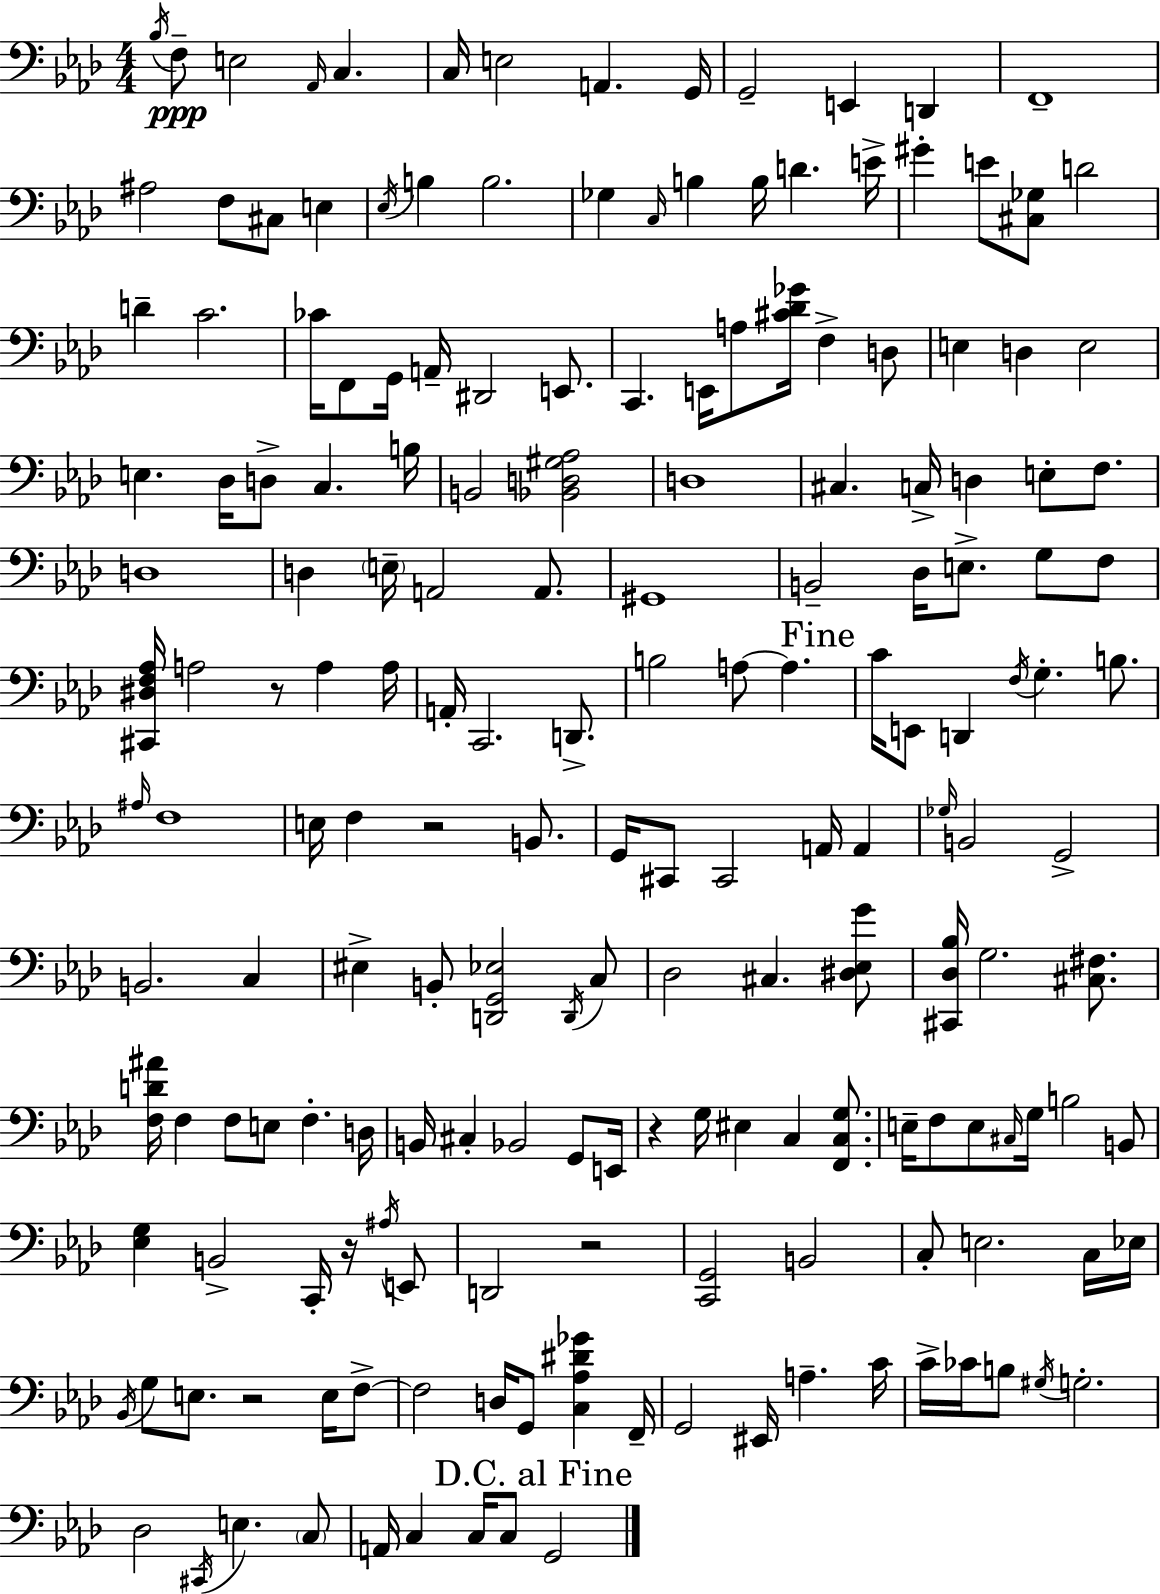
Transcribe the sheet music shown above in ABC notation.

X:1
T:
M:4/4
L:1/8
K:Ab clef=bass
{/B,/2} !ppp!!tenuto!F, =E,4 {A,,/2} C,3 | C,/2 =E,4 =A,,3 G,,/2 | !tenuto!G,,4 =E,,2 =D,,2 | !tenuto!F,,8 |
^A,4 F, ^C, =E,2 | {/E,/2} =B,2 =B,6 | _G,2 {C,/2} =B,2 =B,/2 =D3 !accent!=E/2 | .^G2 =E [^C,_G,] =D4 |
!tenuto!=D2 C6 | _C/2 F,, G,,/2 !tenuto!=A,,/2 ^D,,4 =E,,3/2 | C,,3 =E,,/2 =A, [^CD_G]/2 !accent!F,2 =D, | =E,2 =D,2 =E,4 |
=E,3 D,/2 !accent!=D, C,3 =B,/2 | =B,,4 [_B,,=D,^G,A,]4 | =D,8 | ^C,3 !accent!=C,/2 =D,2 .=E, F,3/2 |
=D,8 | =D,2 !tenuto!=E,/2 =A,,4 =A,,3/2 | ^G,,8 | !tenuto!=B,,4 D,/2 !accent!=E,3/2 G, F, |
[^C,,^D,F,A,]/2 =A,4 z =A,2 =A,/2 | .=A,,/2 C,,6 !accent!=D,,3/2 | =B,4 =A,- =A,3 "^Fine"| C/2 =E,, =D,,2 {/F,/2} .G,3 =B,3/2 |
{^A,/2} F,8 | =E,/2 F,2 z4 =B,,3/2 | G,,/2 ^C,, ^C,,4 =A,,/2 =A,,2 | {_G,/2} =B,,4 !accent!=G,,4 |
=B,,6 C,2 | !accent!^E,2 .=B,, [=D,,G,,_E,]4 {/=D,,/2} C, | D,4 ^C,3 [^D,E,G] | [^C,,D,B,]/2 G,6 [^C,^F,]3/2 |
[F,=D^A]/2 F,2 F, =E, .F,3 =D,/2 | =B,,/2 .^C,2 _B,,4 G,, =E,,/2 | z2 G,/2 ^E,2 C,2 [F,,C,G,]3/2 | !tenuto!=E,/2 F, =E, {^C,/2} G,/2 =B,4 =B,, |
[E,G,]2 !accent!=B,,4 .C,,/2 z/2 {/^A,/2} =E,, | =D,,4 z4 | [C,,G,,]4 =B,,4 | .C, =E,6 C,/2 _E,/2 |
{/B,,/2} G, =E,3/2 z4 =E,/2 !accent!F,- | F,4 =D,/2 G,, [C,A,^D_G]2 !tenuto!F,,/2 | G,,4 ^E,,/2 !tenuto!=A,3 C/2 | !accent!C/2 _C/2 =B, {/^G,/2} .=G,6 |
D,4 {/^C,,/2} =E,3 =C, | =A,,/2 C,2 C,/2 C, G,,4 "^D.C. al Fine"|]